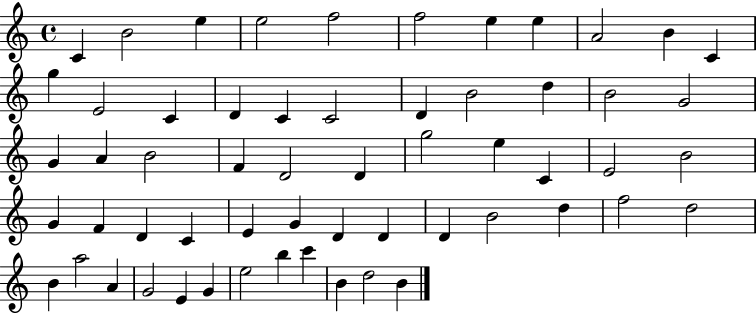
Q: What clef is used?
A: treble